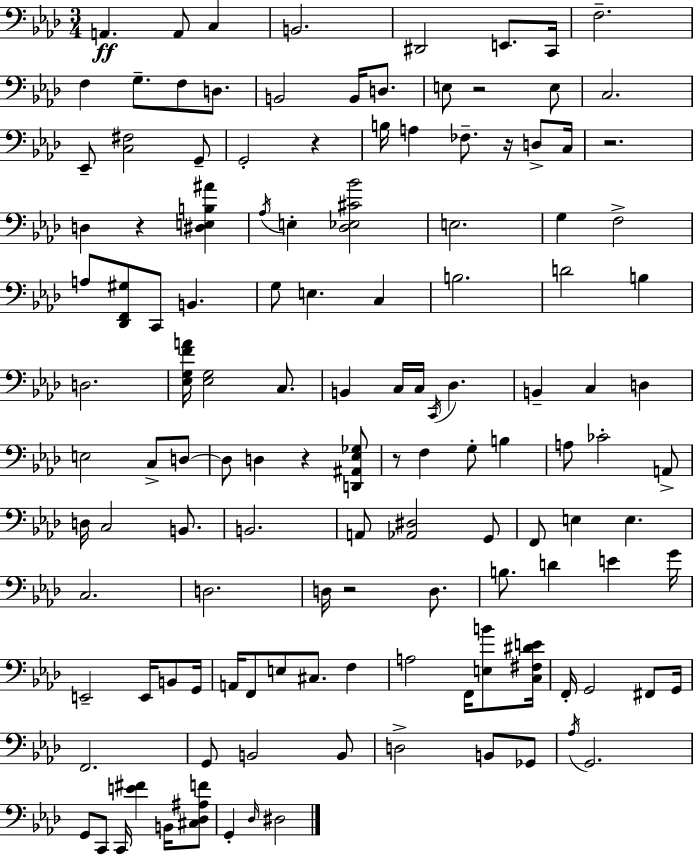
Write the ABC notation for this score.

X:1
T:
M:3/4
L:1/8
K:Fm clef=bass
!ff!=A,,3 =A,, C,2 | =B,,6 | ^D,,4 =E,,3/2 C,,/2 | !tenuto!F,6 |
F,2 !tenuto!G,3/2 F, =D,3/2 | =B,,4 =B,,/2 =D,3/2 | =E, z4 =E, | C,6 |
!tenuto!E,, [C,^F,]4 !tenuto!G,, | .G,,4 z2 | =B,/2 =A,2 !tenuto!_F,3/2 z/2 !accent!=D, C,/2 | z6 |
=D,2 z2 [^D,=E,=B,^A]2 | {/A,/2} .=E,2 [D,_E,^CB]4 | =E,6 | G,2 !accent!F,4 |
=A, [D,,F,,^G,] C,, =B,,3 | G, =E,3 C,2 | =B,6 | =D4 =B,2 |
=D,6 | [E,G,F=A]/2 [E,G,]4 C,3/2 | =B,,2 C,/2 C,/2 {/C,,/2} D,3 | !tenuto!=B,,2 C,2 =D,2 |
=E,4 !accent!C, =D,- | =D, =D,2 z2 [=D,,^A,,E,_G,] | z F,2 .G, =B,2 | =A, ._C4 !accent!=A,, |
=D,/2 C,4 =B,,3/2 | =B,,6 | =A,, [_A,,^D,]4 G,, | F,, =E,2 =E,3 |
C,6 | =D,6 | =D,/2 z4 =D,3/2 | =B,3/2 =D2 =E2 G/2 |
!tenuto!=E,,4 =E,,/2 =B,, G,,/2 | =A,,/2 F,, =E, ^C,3/2 F,2 | =A,4 F,,/2 [=E,=B] [C,^F,^D=E]/2 | .F,,/2 G,,4 ^F,, G,,/2 |
F,,6 | G,, =B,,4 =B,, | !accent!=D,4 =B,, _G,, | {/A,/2} G,,6 |
G,, C,, C,,/2 [=E^F]2 =B,,/2 [^C,D,^A,=F] | .G,,2 {D,/2} ^D,4 |]